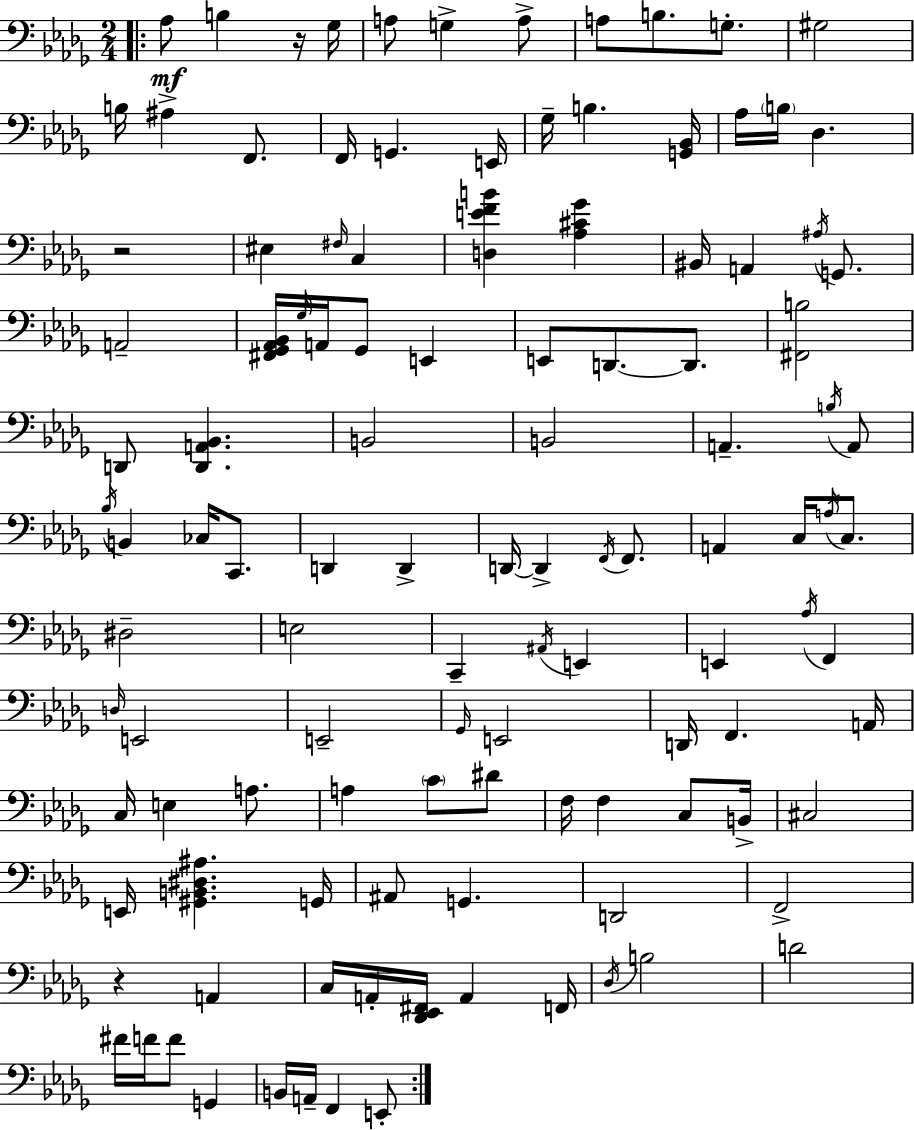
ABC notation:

X:1
T:
M:2/4
L:1/8
K:Bbm clef=bass
|: !mf!A, =B,2 z/2 G,/2 | =A, !accent!=G,2 !accent!=A, | =A, =B,3/2 .=G,3/2 | ^G,4 |
=B,/2 !accent!^A,2 F,,3/2 | F,,/2 =G,,3 =E,,/2 | !tenuto!G,/2 =B,3 [=G,,_B,,]/2 | A,/2 =B,/2 D,3 |
z4 | ^E,2 {^F,/2} C,2 | [=D,=EF=B]2 [A,^CG]2 | ^B,,/2 =A,,2 {/^A,/2} =G,,3/2 |
!tenuto!=A,,4 | [^F,,G,,A,,B,,]/2 {G,/2} =A,,/2 G,, =E,,2 | =E,, =D,,3/2- =D,,3/2 | [^F,,=B,]4 |
=D,, [=D,,=A,,B,,]3 | =B,,4 | =B,,4 | !tenuto!=A,,3 {/=B,/2} =A,, |
{/B,/2} =B,,2 _C,/2 =C,,3/2 | =D,,2 !accent!=D,,2 | =D,,/2- !accent!=D,,2 {/F,,/2} F,,3/2 | =A,,2 C,/2 {/=A,/2} C,3/2 |
!tenuto!^D,4 | =E,4 | !tenuto!C,,2 {/^A,,/2} =E,,2 | =E,,2 {/A,/2} F,,2 |
{=D,/2} =E,,4 | !tenuto!=E,,4 | {G,,/2} =E,,4 | =D,,/2 F,,3 =A,,/2 |
C,/2 =E,2 =A,3/2 | =A,2 C ^D | F,/2 F,2 C, !accent!=B,,/2 | ^C,4 |
=E,,/2 [^G,,=B,,^D,^A,]3 =G,,/2 | ^A,, =G,,3 | =D,,4 | !accent!F,,4 |
z2 =A,,2 | C,/2 .=A,,/2 [D,,E,,^F,,]/2 =A,,2 =F,,/2 | {/D,/2} =B,4 | =D4 |
^F/2 =F/2 =F =G,,2 | =B,,/2 !tenuto!=A,,/2 F,,2 .=E,, :|